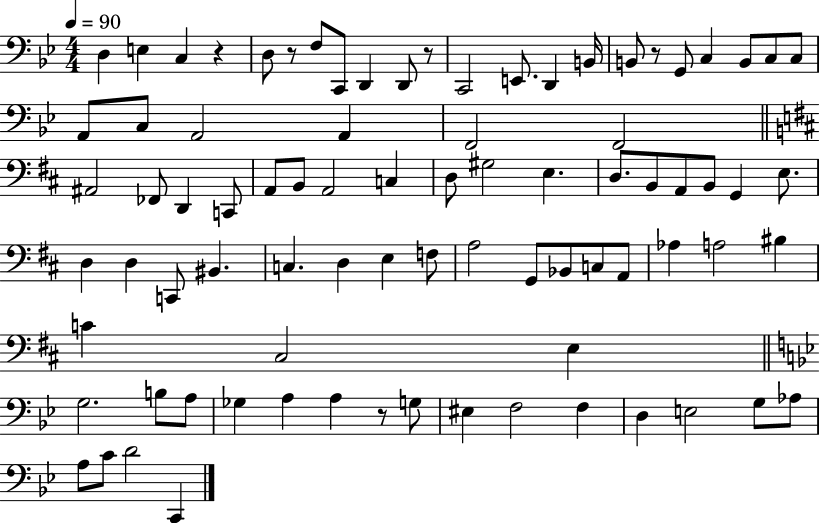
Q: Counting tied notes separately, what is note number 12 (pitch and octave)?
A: B2